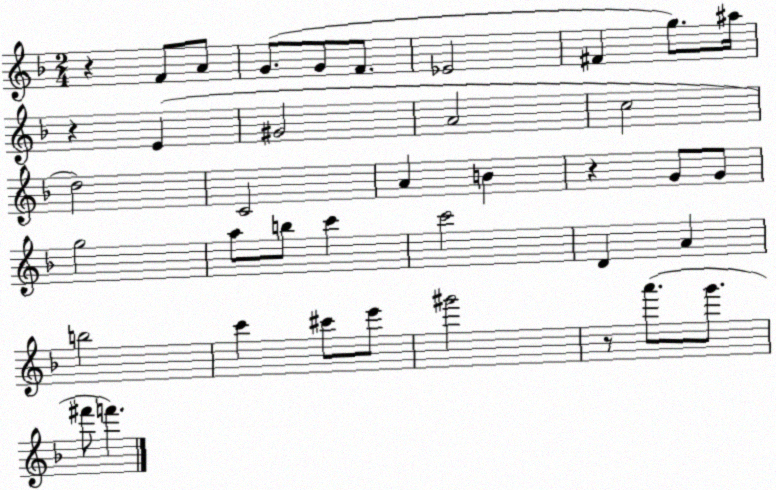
X:1
T:
M:2/4
L:1/8
K:F
z2 F A | (G3/2 G F3/2 | _E4 | ^F2 g3/2) ^a/2 |
z2 (E2 | ^G4 | A4 | c4 |
d4) | C4 | A2 =B2 | z2 G G |
g4 | a =b c'2 | c'4 | D2 A2 |
=b4 | c'2 ^c' e' | ^g'4 | z (a'3/2 g'3/2 |
^f' =f'3) |]